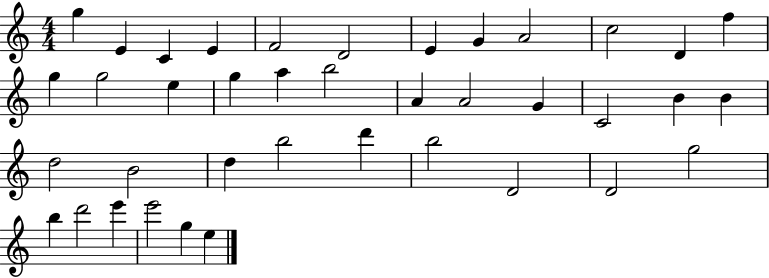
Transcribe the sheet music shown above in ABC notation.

X:1
T:
M:4/4
L:1/8
K:C
g2 E2 C2 E2 | F4 D4 | E2 G2 A4 | c4 D2 f2 |
g2 g4 e2 | g2 a2 b4 | A2 A4 G2 | C4 B2 B2 |
d4 B4 | d2 b4 d'2 | b4 D4 | D4 g4 |
b2 d'4 e'2 | e'4 g2 e2 |]